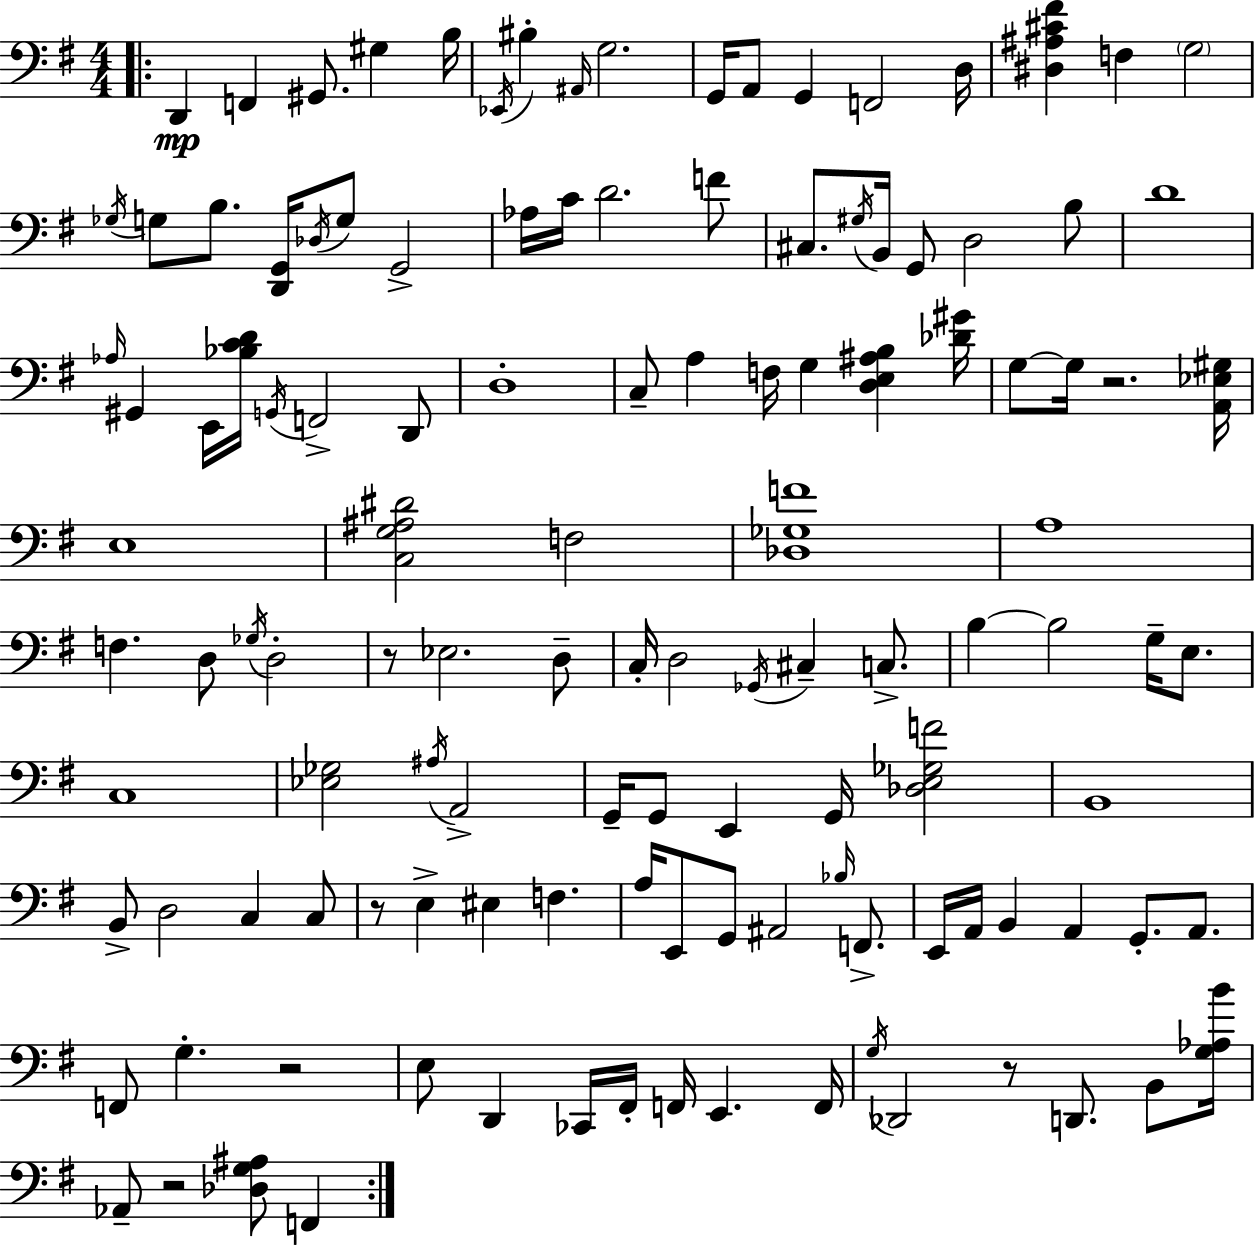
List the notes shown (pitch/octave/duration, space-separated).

D2/q F2/q G#2/e. G#3/q B3/s {Eb2/s} B#3/q {A#2/s} G3/h. G2/s A2/e G2/q F2/h D3/s [D#3,A#3,C#4,F#4]/q F3/q G3/h {Gb3/s} G3/e B3/e. [D2,G2]/s {Db3/s} G3/e G2/h Ab3/s C4/s D4/h. F4/e C#3/e. {G#3/s} B2/s G2/e D3/h B3/e D4/w {Ab3/s} G#2/q E2/s [Bb3,C4,D4]/s {G2/s} F2/h D2/e D3/w C3/e A3/q F3/s G3/q [D3,E3,A#3,B3]/q [Db4,G#4]/s G3/e G3/s R/h. [A2,Eb3,G#3]/s E3/w [C3,G3,A#3,D#4]/h F3/h [Db3,Gb3,F4]/w A3/w F3/q. D3/e {Gb3/s} D3/h R/e Eb3/h. D3/e C3/s D3/h {Gb2/s} C#3/q C3/e. B3/q B3/h G3/s E3/e. C3/w [Eb3,Gb3]/h {A#3/s} A2/h G2/s G2/e E2/q G2/s [Db3,E3,Gb3,F4]/h B2/w B2/e D3/h C3/q C3/e R/e E3/q E#3/q F3/q. A3/s E2/e G2/e A#2/h {Bb3/s} F2/e. E2/s A2/s B2/q A2/q G2/e. A2/e. F2/e G3/q. R/h E3/e D2/q Cb2/s F#2/s F2/s E2/q. F2/s {G3/s} Db2/h R/e D2/e. B2/e [G3,Ab3,B4]/s Ab2/e R/h [Db3,G3,A#3]/e F2/q